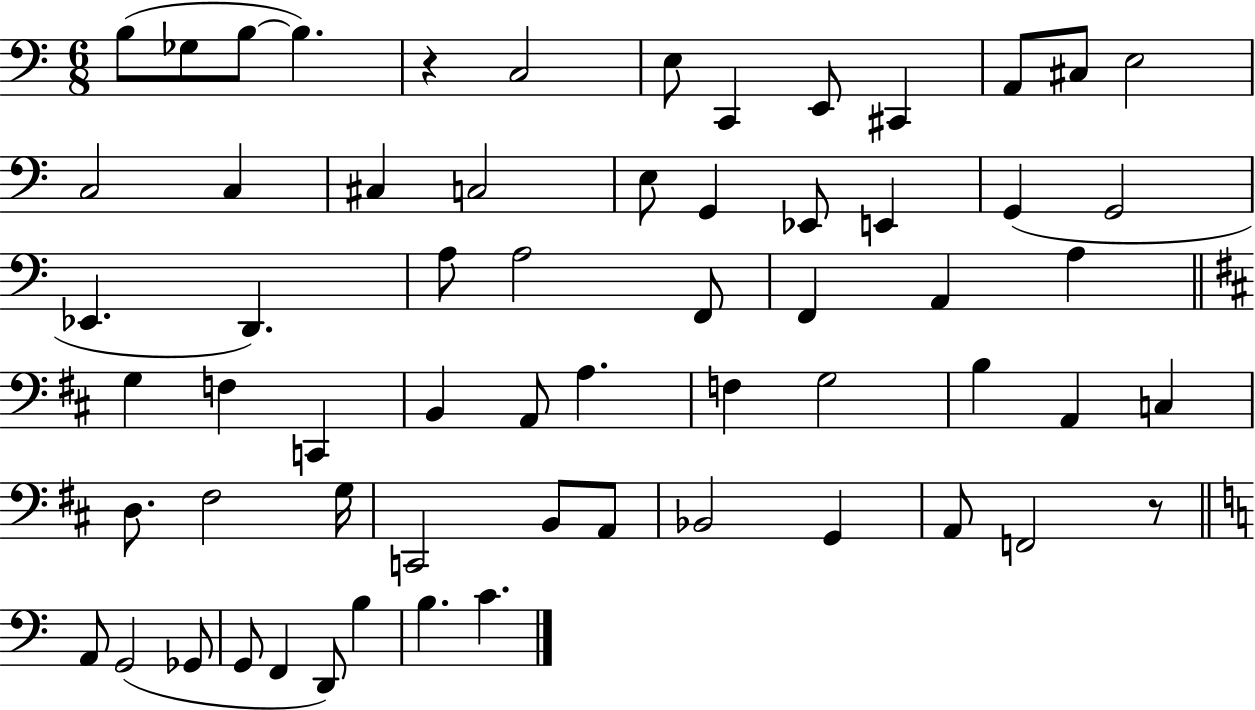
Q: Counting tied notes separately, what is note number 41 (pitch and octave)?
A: C3